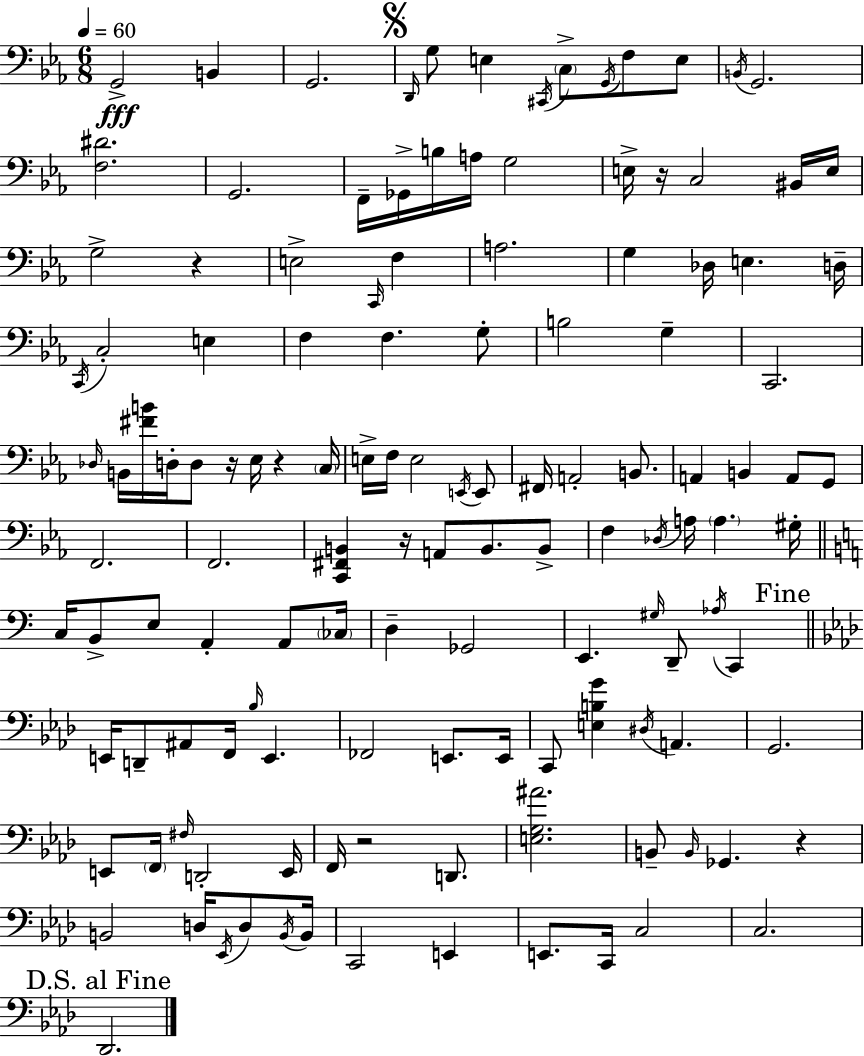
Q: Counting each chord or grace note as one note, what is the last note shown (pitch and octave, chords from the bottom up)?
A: Db2